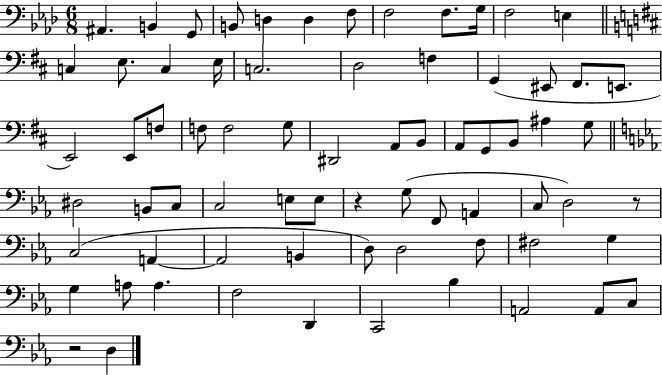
{
  \clef bass
  \numericTimeSignature
  \time 6/8
  \key aes \major
  ais,4. b,4 g,8 | b,8 d4 d4 f8 | f2 f8. g16 | f2 e4 | \break \bar "||" \break \key d \major c4 e8. c4 e16 | c2. | d2 f4 | g,4( eis,8 fis,8. e,8. | \break e,2) e,8 f8 | f8 f2 g8 | dis,2 a,8 b,8 | a,8 g,8 b,8 ais4 g8 | \break \bar "||" \break \key ees \major dis2 b,8 c8 | c2 e8 e8 | r4 g8( f,8 a,4 | c8 d2) r8 | \break c2( a,4~ | a,2 b,4 | d8) d2 f8 | fis2 g4 | \break g4 a8 a4. | f2 d,4 | c,2 bes4 | a,2 a,8 c8 | \break r2 d4 | \bar "|."
}